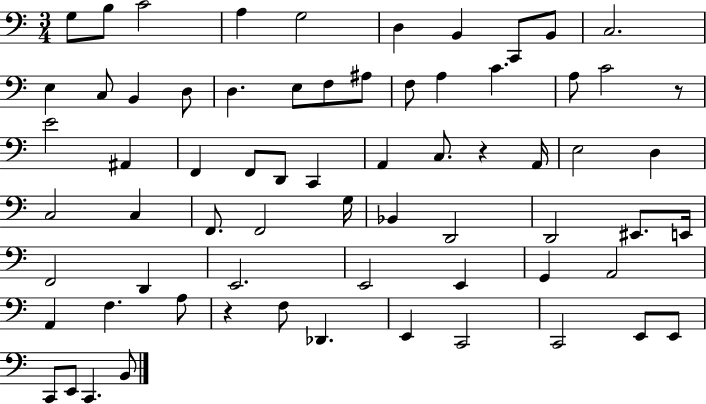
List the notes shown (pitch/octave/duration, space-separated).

G3/e B3/e C4/h A3/q G3/h D3/q B2/q C2/e B2/e C3/h. E3/q C3/e B2/q D3/e D3/q. E3/e F3/e A#3/e F3/e A3/q C4/q. A3/e C4/h R/e E4/h A#2/q F2/q F2/e D2/e C2/q A2/q C3/e. R/q A2/s E3/h D3/q C3/h C3/q F2/e. F2/h G3/s Bb2/q D2/h D2/h E#2/e. E2/s F2/h D2/q E2/h. E2/h E2/q G2/q A2/h A2/q F3/q. A3/e R/q F3/e Db2/q. E2/q C2/h C2/h E2/e E2/e C2/e E2/e C2/q. B2/e